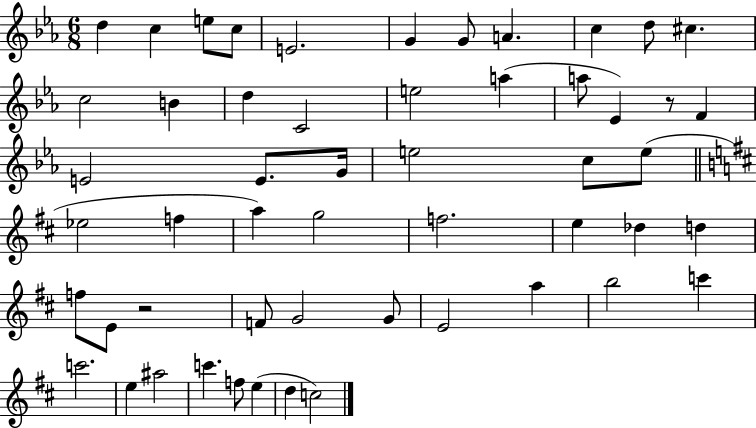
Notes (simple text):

D5/q C5/q E5/e C5/e E4/h. G4/q G4/e A4/q. C5/q D5/e C#5/q. C5/h B4/q D5/q C4/h E5/h A5/q A5/e Eb4/q R/e F4/q E4/h E4/e. G4/s E5/h C5/e E5/e Eb5/h F5/q A5/q G5/h F5/h. E5/q Db5/q D5/q F5/e E4/e R/h F4/e G4/h G4/e E4/h A5/q B5/h C6/q C6/h. E5/q A#5/h C6/q. F5/e E5/q D5/q C5/h